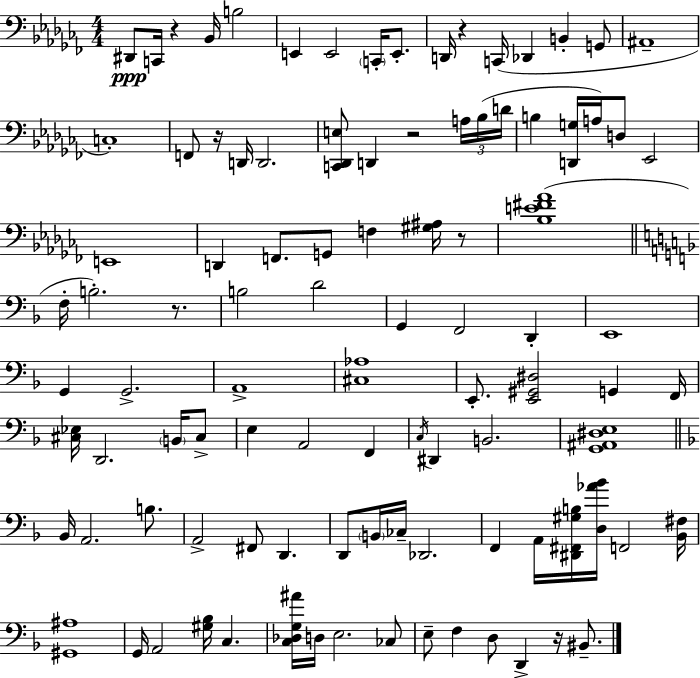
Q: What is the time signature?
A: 4/4